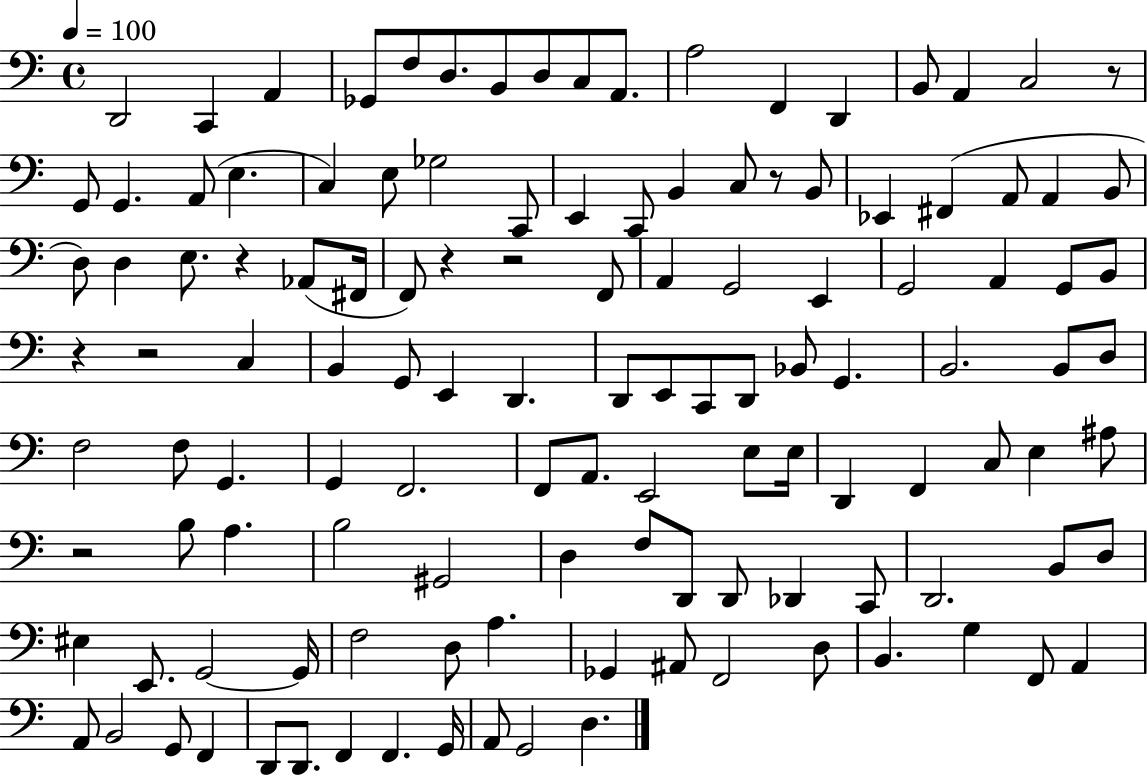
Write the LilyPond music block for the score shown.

{
  \clef bass
  \time 4/4
  \defaultTimeSignature
  \key c \major
  \tempo 4 = 100
  d,2 c,4 a,4 | ges,8 f8 d8. b,8 d8 c8 a,8. | a2 f,4 d,4 | b,8 a,4 c2 r8 | \break g,8 g,4. a,8( e4. | c4) e8 ges2 c,8 | e,4 c,8 b,4 c8 r8 b,8 | ees,4 fis,4( a,8 a,4 b,8 | \break d8) d4 e8. r4 aes,8( fis,16 | f,8) r4 r2 f,8 | a,4 g,2 e,4 | g,2 a,4 g,8 b,8 | \break r4 r2 c4 | b,4 g,8 e,4 d,4. | d,8 e,8 c,8 d,8 bes,8 g,4. | b,2. b,8 d8 | \break f2 f8 g,4. | g,4 f,2. | f,8 a,8. e,2 e8 e16 | d,4 f,4 c8 e4 ais8 | \break r2 b8 a4. | b2 gis,2 | d4 f8 d,8 d,8 des,4 c,8 | d,2. b,8 d8 | \break eis4 e,8. g,2~ g,16 | f2 d8 a4. | ges,4 ais,8 f,2 d8 | b,4. g4 f,8 a,4 | \break a,8 b,2 g,8 f,4 | d,8 d,8. f,4 f,4. g,16 | a,8 g,2 d4. | \bar "|."
}